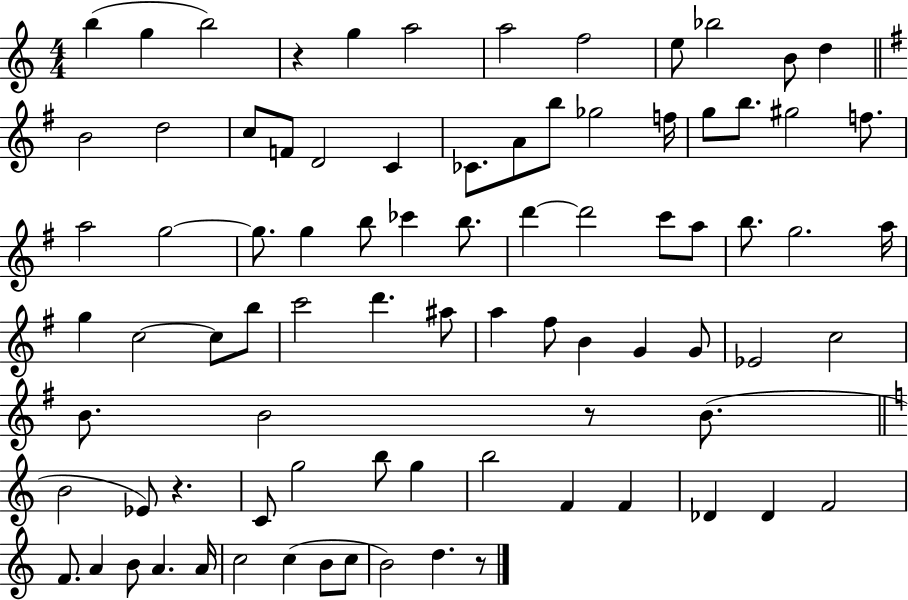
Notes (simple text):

B5/q G5/q B5/h R/q G5/q A5/h A5/h F5/h E5/e Bb5/h B4/e D5/q B4/h D5/h C5/e F4/e D4/h C4/q Cb4/e. A4/e B5/e Gb5/h F5/s G5/e B5/e. G#5/h F5/e. A5/h G5/h G5/e. G5/q B5/e Cb6/q B5/e. D6/q D6/h C6/e A5/e B5/e. G5/h. A5/s G5/q C5/h C5/e B5/e C6/h D6/q. A#5/e A5/q F#5/e B4/q G4/q G4/e Eb4/h C5/h B4/e. B4/h R/e B4/e. B4/h Eb4/e R/q. C4/e G5/h B5/e G5/q B5/h F4/q F4/q Db4/q Db4/q F4/h F4/e. A4/q B4/e A4/q. A4/s C5/h C5/q B4/e C5/e B4/h D5/q. R/e